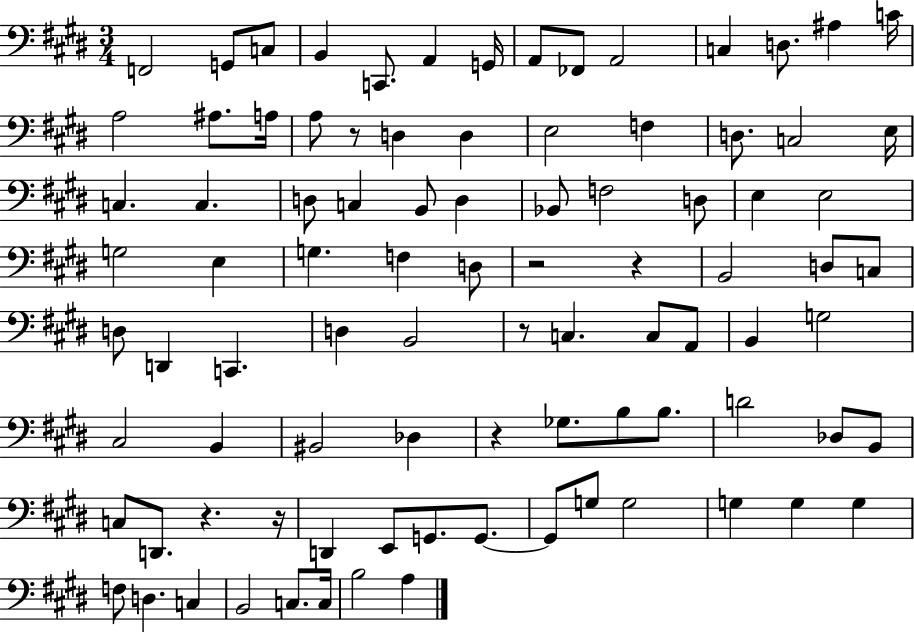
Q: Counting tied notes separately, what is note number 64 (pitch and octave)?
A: B2